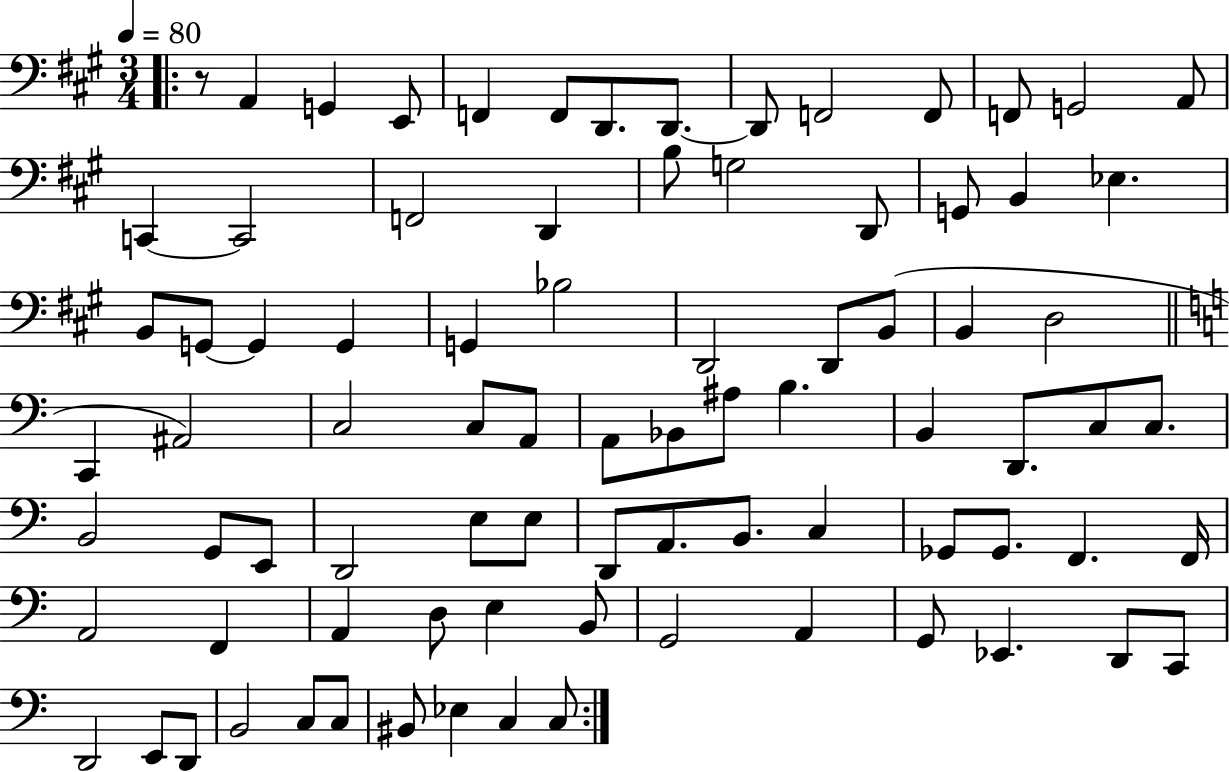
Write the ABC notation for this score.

X:1
T:
M:3/4
L:1/8
Q:1/4=80
K:A clef=bass
|: z A,,2 =G,,2 E,, | =F,,2 =F,, D,,3/2 D,,3/2- | D,, =F,,4 =F,, | =F,, =G,,4 A,, |
=C,,2- =C,,4 | =F,,4 D,,2 | B, =G,4 D,, | =G,, B,,2 _E,3 |
B,, =G,,- =G,,2 =G,,2 | =G,,2 _B,4 | D,,4 D,, (B,, | B,,2 D,4 ||
K:C clef=bass
C,,2 ^A,,4) | C,4 C, A,, | A,, _B,, ^A, =B,3 | B,,2 D,,3/2 C, C,3/2 |
B,,4 G,, E,, | D,,4 E, E, | D,, A,,3/2 B,,3/2 C,2 | _G,, _G,,3/2 F,,3 F,,/2 |
A,,4 F,,2 | A,,2 D, E,2 B,, | G,,4 A,,2 | G,, _E,,3 D,, C,, |
D,,4 E,, D,, | B,,4 C, C, | ^B,, _E,2 C,2 C, :|